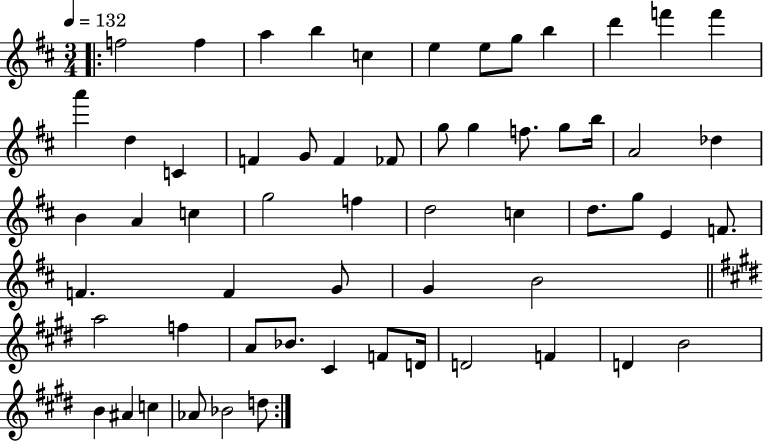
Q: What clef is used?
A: treble